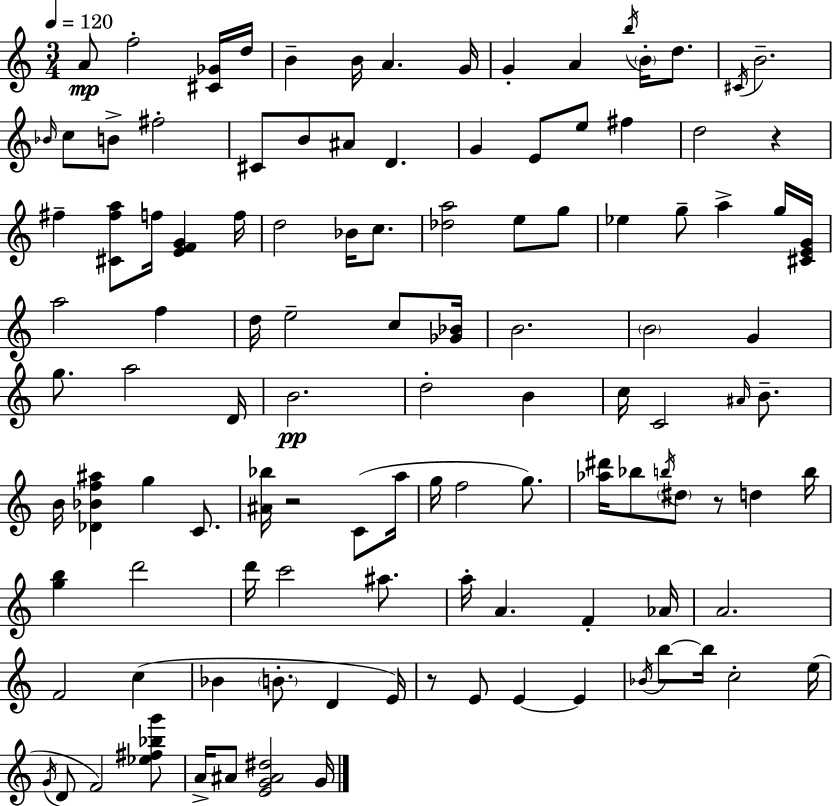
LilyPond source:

{
  \clef treble
  \numericTimeSignature
  \time 3/4
  \key a \minor
  \tempo 4 = 120
  a'8\mp f''2-. <cis' ges'>16 d''16 | b'4-- b'16 a'4. g'16 | g'4-. a'4 \acciaccatura { b''16 } \parenthesize b'16-. d''8. | \acciaccatura { cis'16 } b'2.-- | \break \grace { bes'16 } c''8 b'8-> fis''2-. | cis'8 b'8 ais'8 d'4. | g'4 e'8 e''8 fis''4 | d''2 r4 | \break fis''4-- <cis' fis'' a''>8 f''16 <e' f' g'>4 f''16 | d''2 bes'16 c''8. | <des'' a''>2 e''8 g''8 | ees''4 g''8-- a''4-> g''16 <cis' e' g'>16 | \break a''2 f''4 | d''16 e''2-- c''8 <ges' bes'>16 | b'2. | \parenthesize b'2 g'4 | \break g''8. a''2 d'16 | b'2.\pp | d''2-. b'4 | c''16 c'2 \grace { ais'16 } b'8.-- | \break b'16 <des' bes' f'' ais''>4 g''4 c'8. | <ais' bes''>16 r2 c'8( a''16 | g''16 f''2 g''8.) | <aes'' dis'''>16 bes''8 \acciaccatura { b''16 } \parenthesize dis''8 r8 d''4 b''16 | \break <g'' b''>4 d'''2 | d'''16 c'''2 ais''8. | a''16-. a'4. f'4-. aes'16 | a'2. | \break f'2 c''4( | bes'4 \parenthesize b'8.-. d'4 e'16) | r8 e'8 e'4~ e'4 | \acciaccatura { bes'16 } b''8~ b''16 c''2-. e''16( | \break \acciaccatura { g'16 } d'8 f'2) <ees'' fis'' bes'' g'''>8 | a'16-> ais'8 <e' g' ais' dis''>2 g'16 | \bar "|."
}